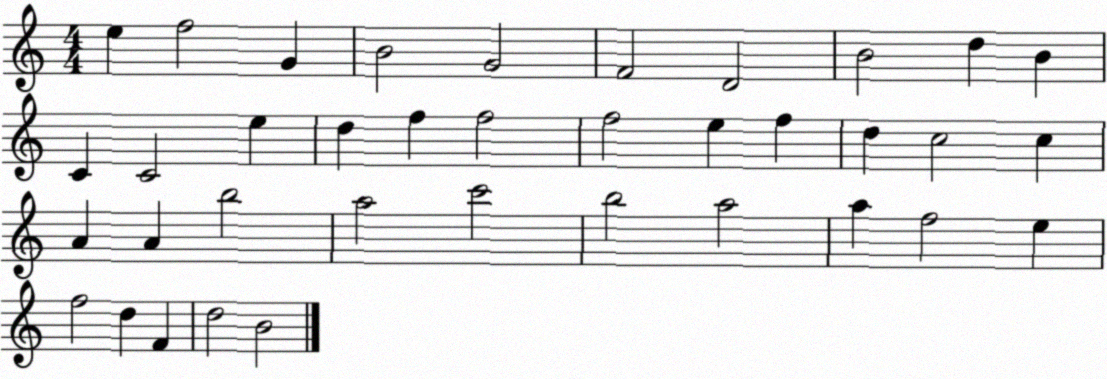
X:1
T:
M:4/4
L:1/8
K:C
e2 f4 G2 | B4 G4 | F4 D4 | B4 d2 B2 |
C2 C4 e2 | d2 f2 f4 | f4 e2 f2 | d2 c4 c2 |
A2 A2 b4 | a4 c'4 | b4 a4 | a2 f4 e2 |
f4 d2 F2 | d4 B4 |]